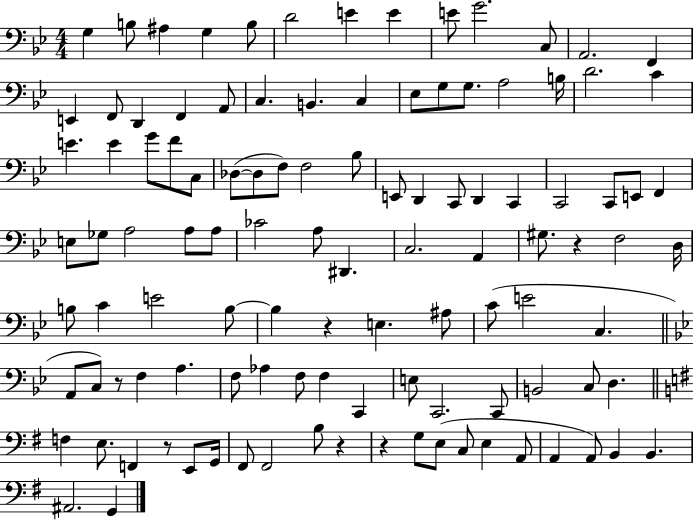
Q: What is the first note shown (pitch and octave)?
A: G3